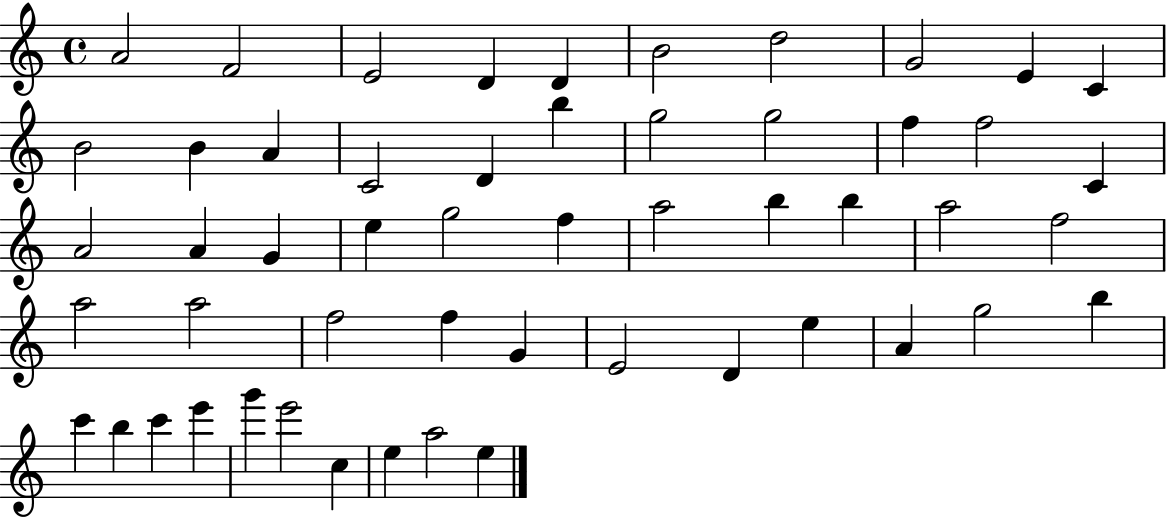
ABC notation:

X:1
T:
M:C
L:1/8
K:C
A4 F4 | E4 D2 D2 | B4 d4 | G4 E2 C2 |
B4 B2 A2 | C4 D2 b2 | g4 g4 | f2 f4 C2 |
A4 A2 G2 | e2 g4 f2 | a4 b2 b2 | a4 f4 |
a4 a4 | f4 f2 G2 | E4 D2 e2 | A2 g4 b2 |
c'2 b2 c'2 e'2 | g'2 e'4 c2 | e2 a4 e2 |]